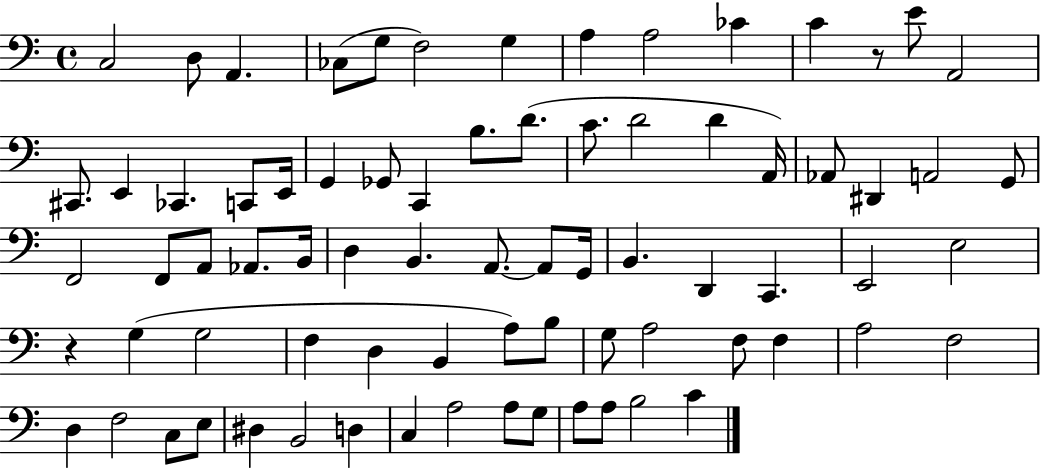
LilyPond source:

{
  \clef bass
  \time 4/4
  \defaultTimeSignature
  \key c \major
  c2 d8 a,4. | ces8( g8 f2) g4 | a4 a2 ces'4 | c'4 r8 e'8 a,2 | \break cis,8. e,4 ces,4. c,8 e,16 | g,4 ges,8 c,4 b8. d'8.( | c'8. d'2 d'4 a,16) | aes,8 dis,4 a,2 g,8 | \break f,2 f,8 a,8 aes,8. b,16 | d4 b,4. a,8.~ a,8 g,16 | b,4. d,4 c,4. | e,2 e2 | \break r4 g4( g2 | f4 d4 b,4 a8) b8 | g8 a2 f8 f4 | a2 f2 | \break d4 f2 c8 e8 | dis4 b,2 d4 | c4 a2 a8 g8 | a8 a8 b2 c'4 | \break \bar "|."
}